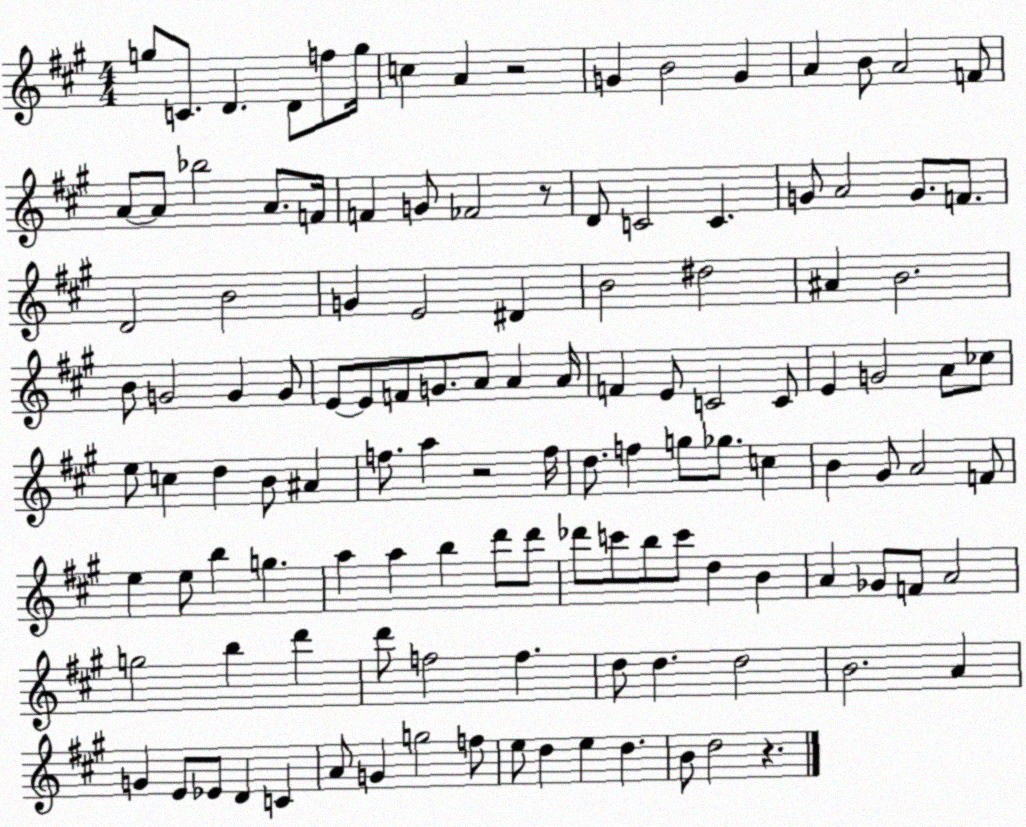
X:1
T:
M:4/4
L:1/8
K:A
=g =C3/2 D3 D =f =g/2 | =c2 A2 z4 | =G2 B4 =G2 | A2 B A4 =F |
A- A _b4 A3/2 =F/2 | =F2 =G _F4 z | D =C4 =C3 | =G A4 =G3/2 =F3/2 |
D4 B4 | =G2 E4 ^D2 | B4 ^d4 | ^A2 B6 |
B =G4 =G2 =G | E- E =F =G3/2 A A2 A/2 | =F2 E =C4 =C | E2 =G4 A _c |
e =c2 d2 B ^A2 | =f3/2 a2 z4 =f/2 | d3/2 =f2 =g _g3/2 =c2 | B2 G A4 =F |
e2 e b2 =g3 | a2 a2 b2 d' d' | _d' =c' b =c' =d2 B2 | A2 _G =F A4 |
=g4 b2 d'2 | d' =f4 =f3 | d d3 d4 | B6 A2 |
=G2 E _E D2 =C2 | A =G2 =g4 =f | e d2 e2 d3 | B d4 z3 |]